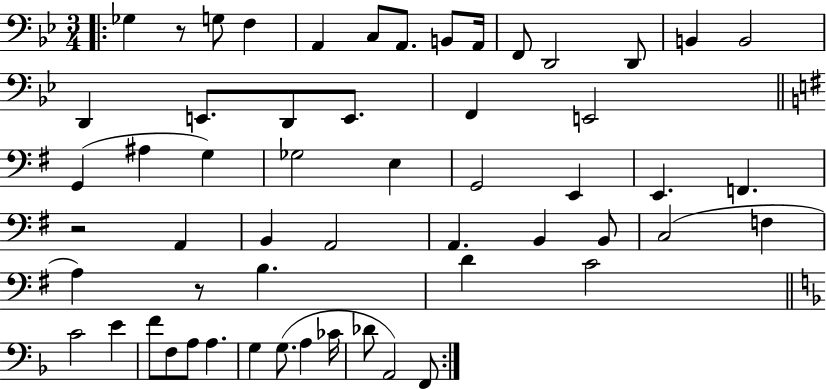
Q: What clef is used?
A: bass